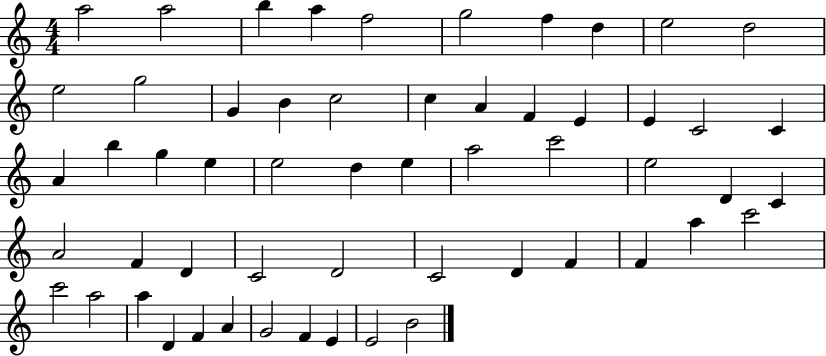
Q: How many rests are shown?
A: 0